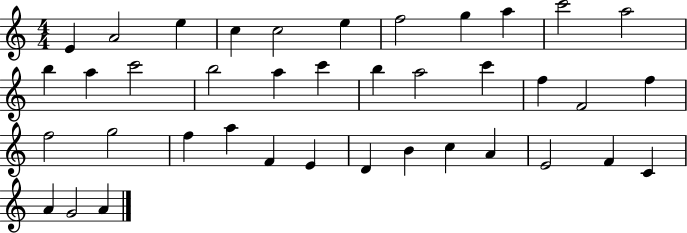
{
  \clef treble
  \numericTimeSignature
  \time 4/4
  \key c \major
  e'4 a'2 e''4 | c''4 c''2 e''4 | f''2 g''4 a''4 | c'''2 a''2 | \break b''4 a''4 c'''2 | b''2 a''4 c'''4 | b''4 a''2 c'''4 | f''4 f'2 f''4 | \break f''2 g''2 | f''4 a''4 f'4 e'4 | d'4 b'4 c''4 a'4 | e'2 f'4 c'4 | \break a'4 g'2 a'4 | \bar "|."
}